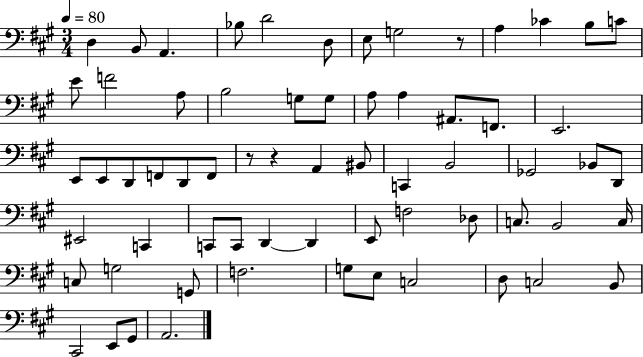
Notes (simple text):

D3/q B2/e A2/q. Bb3/e D4/h D3/e E3/e G3/h R/e A3/q Cb4/q B3/e C4/e E4/e F4/h A3/e B3/h G3/e G3/e A3/e A3/q A#2/e. F2/e. E2/h. E2/e E2/e D2/e F2/e D2/e F2/e R/e R/q A2/q B#2/e C2/q B2/h Gb2/h Bb2/e D2/e E#2/h C2/q C2/e C2/e D2/q D2/q E2/e F3/h Db3/e C3/e. B2/h C3/s C3/e G3/h G2/e F3/h. G3/e E3/e C3/h D3/e C3/h B2/e C#2/h E2/e G#2/e A2/h.